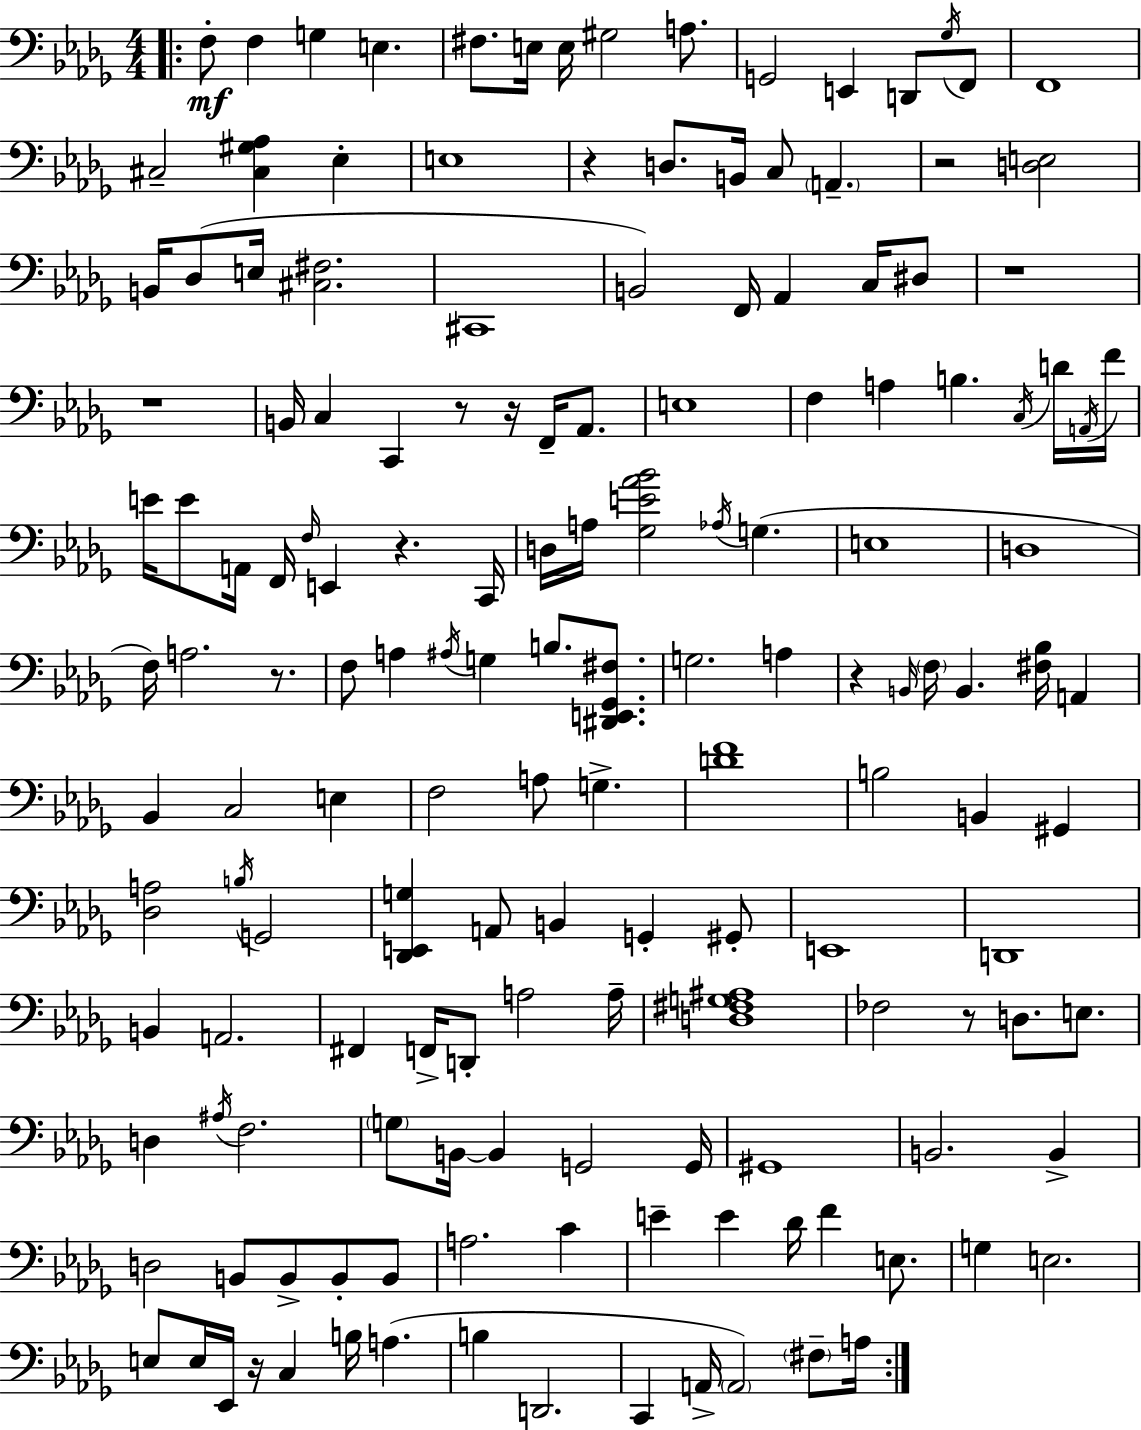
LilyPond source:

{
  \clef bass
  \numericTimeSignature
  \time 4/4
  \key bes \minor
  \repeat volta 2 { \bar ".|:" f8-.\mf f4 g4 e4. | fis8. e16 e16 gis2 a8. | g,2 e,4 d,8 \acciaccatura { ges16 } f,8 | f,1 | \break cis2-- <cis gis aes>4 ees4-. | e1 | r4 d8. b,16 c8 \parenthesize a,4.-- | r2 <d e>2 | \break b,16 des8( e16 <cis fis>2. | cis,1 | b,2) f,16 aes,4 c16 dis8 | r1 | \break r1 | b,16 c4 c,4 r8 r16 f,16-- aes,8. | e1 | f4 a4 b4. \acciaccatura { c16 } d'16 \acciaccatura { a,16 } f'16 | \break e'16 e'8 a,16 f,16 \grace { f16 } e,4 r4. c,16 | d16 a16 <ges e' aes' bes'>2 \acciaccatura { aes16 }( g4. | e1 | d1 | \break f16) a2. r8. | f8 a4 \acciaccatura { ais16 } g4 b8. <dis, e, ges, fis>8. | g2. a4 | r4 \grace { b,16 } \parenthesize f16 b,4. <fis bes>16 a,4 | \break bes,4 c2 e4 | f2 a8 g4.-> | <d' f'>1 | b2 b,4 gis,4 | \break <des a>2 \acciaccatura { b16 } g,2 | <des, e, g>4 a,8 b,4 g,4-. gis,8-. | e,1 | d,1 | \break b,4 a,2. | fis,4 f,16-> d,8-. a2 a16-- | <d fis g ais>1 | fes2 r8 d8. e8. | \break d4 \acciaccatura { ais16 } f2. | \parenthesize g8 b,16~ b,4 g,2 g,16 | gis,1 | b,2. b,4-> | \break d2 b,8 b,8-> b,8-. b,8 | a2. c'4 | e'4-- e'4 des'16 f'4 e8. | g4 e2. | \break e8 e16 ees,16 r16 c4 b16 a4.( | b4 d,2. | c,4 a,16-> \parenthesize a,2) \parenthesize fis8-- a16 | }
}